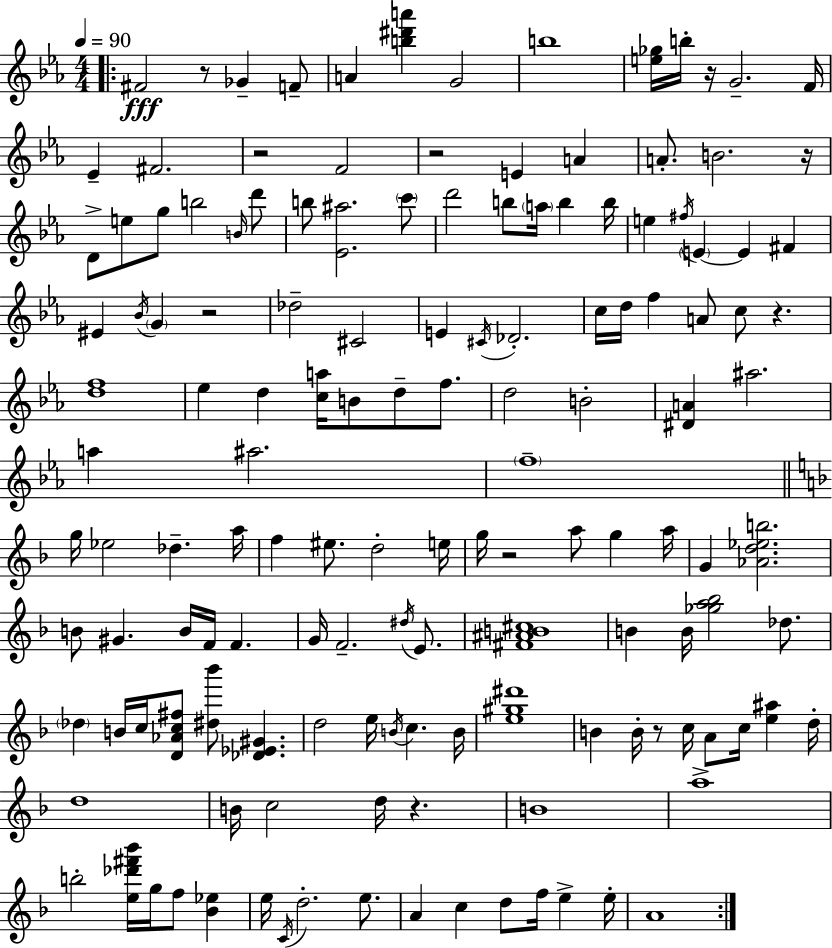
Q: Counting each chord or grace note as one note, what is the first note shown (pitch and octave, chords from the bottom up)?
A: F#4